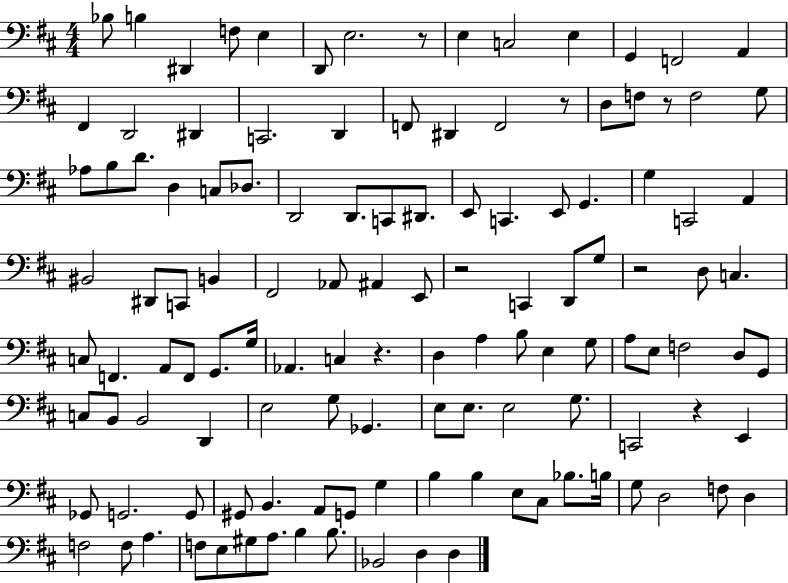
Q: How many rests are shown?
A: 7